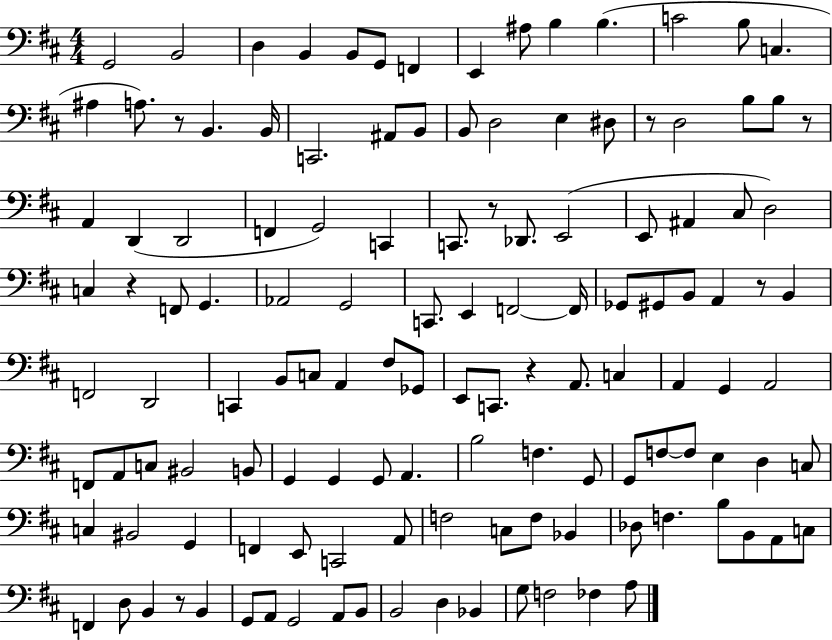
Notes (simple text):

G2/h B2/h D3/q B2/q B2/e G2/e F2/q E2/q A#3/e B3/q B3/q. C4/h B3/e C3/q. A#3/q A3/e. R/e B2/q. B2/s C2/h. A#2/e B2/e B2/e D3/h E3/q D#3/e R/e D3/h B3/e B3/e R/e A2/q D2/q D2/h F2/q G2/h C2/q C2/e. R/e Db2/e. E2/h E2/e A#2/q C#3/e D3/h C3/q R/q F2/e G2/q. Ab2/h G2/h C2/e. E2/q F2/h F2/s Gb2/e G#2/e B2/e A2/q R/e B2/q F2/h D2/h C2/q B2/e C3/e A2/q F#3/e Gb2/e E2/e C2/e. R/q A2/e. C3/q A2/q G2/q A2/h F2/e A2/e C3/e B#2/h B2/e G2/q G2/q G2/e A2/q. B3/h F3/q. G2/e G2/e F3/e F3/e E3/q D3/q C3/e C3/q B#2/h G2/q F2/q E2/e C2/h A2/e F3/h C3/e F3/e Bb2/q Db3/e F3/q. B3/e B2/e A2/e C3/e F2/q D3/e B2/q R/e B2/q G2/e A2/e G2/h A2/e B2/e B2/h D3/q Bb2/q G3/e F3/h Fb3/q A3/e